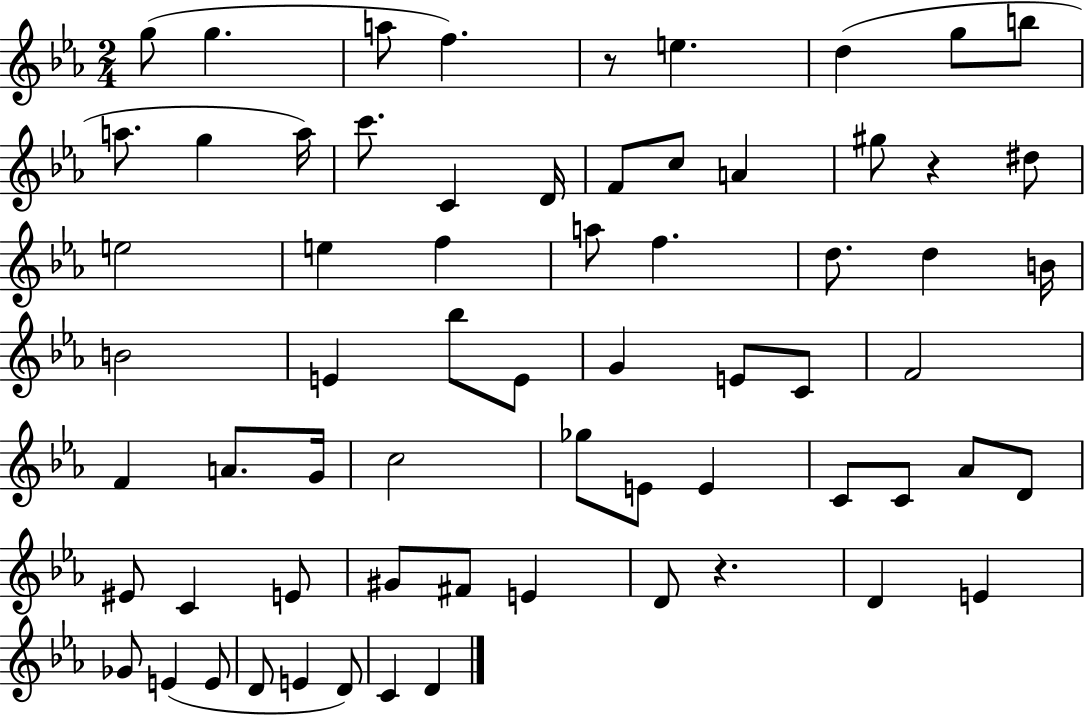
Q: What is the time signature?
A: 2/4